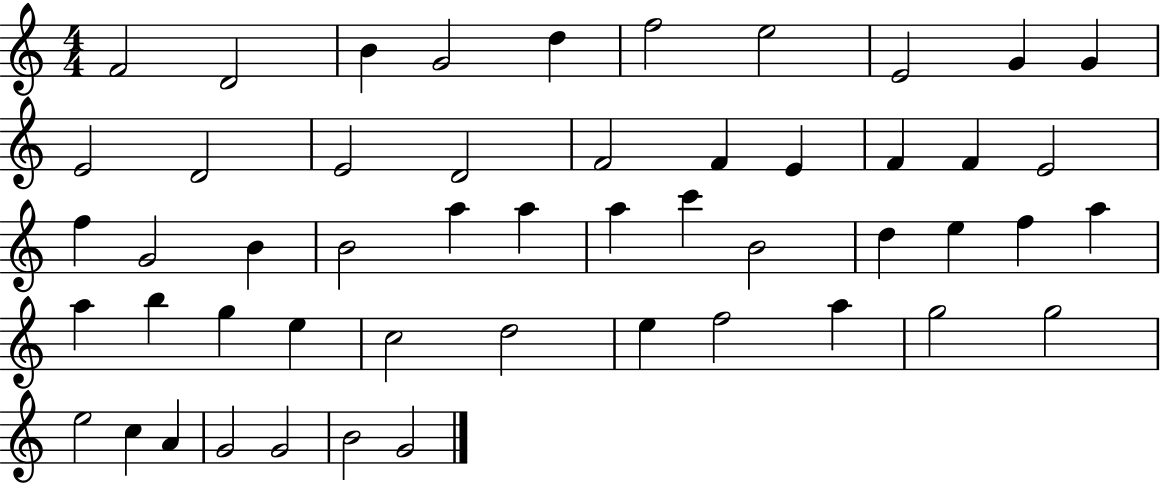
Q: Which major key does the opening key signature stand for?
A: C major